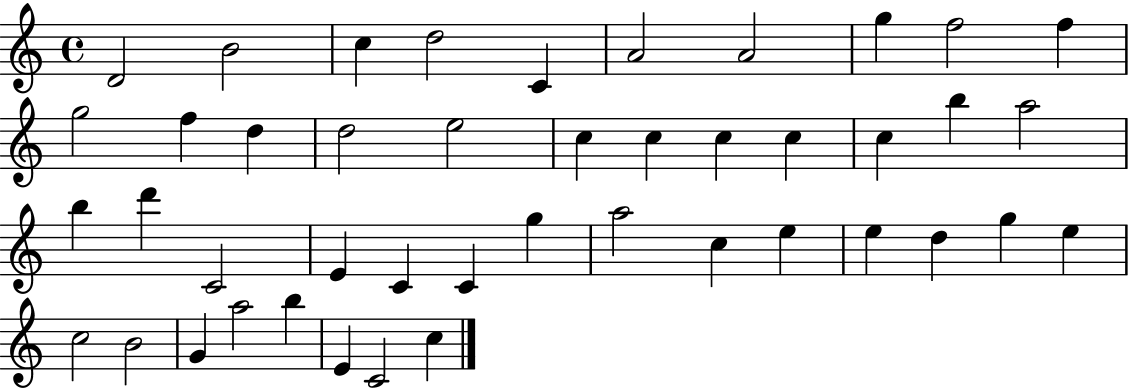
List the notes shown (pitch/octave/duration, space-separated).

D4/h B4/h C5/q D5/h C4/q A4/h A4/h G5/q F5/h F5/q G5/h F5/q D5/q D5/h E5/h C5/q C5/q C5/q C5/q C5/q B5/q A5/h B5/q D6/q C4/h E4/q C4/q C4/q G5/q A5/h C5/q E5/q E5/q D5/q G5/q E5/q C5/h B4/h G4/q A5/h B5/q E4/q C4/h C5/q